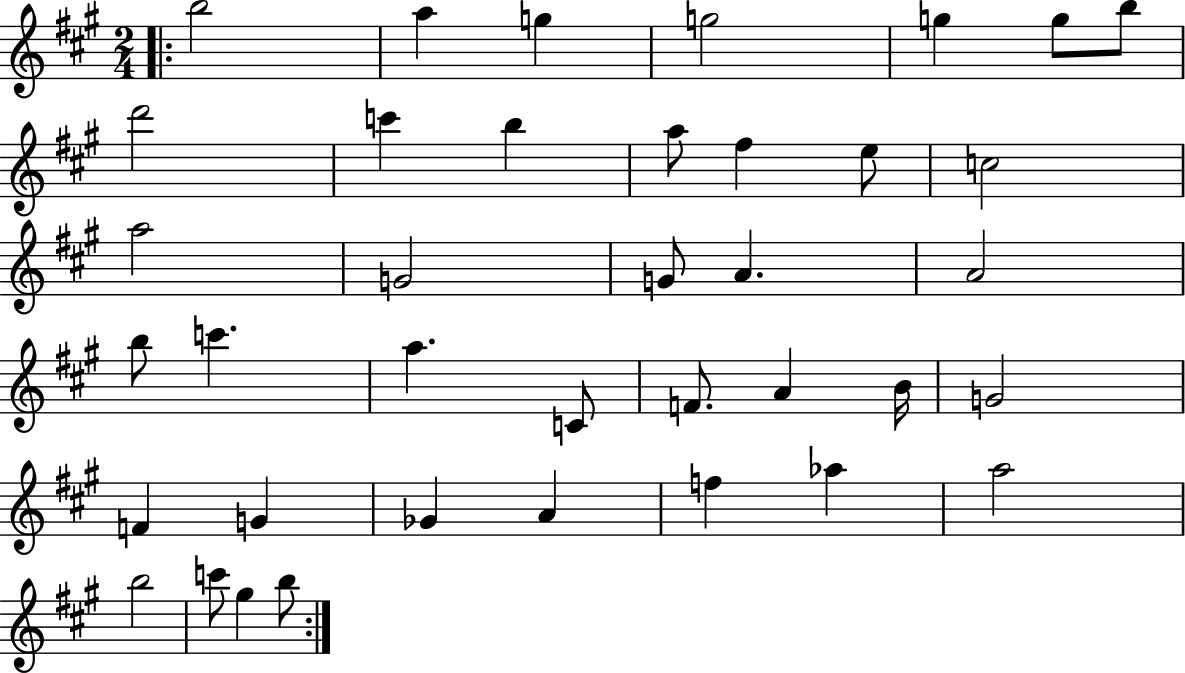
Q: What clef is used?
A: treble